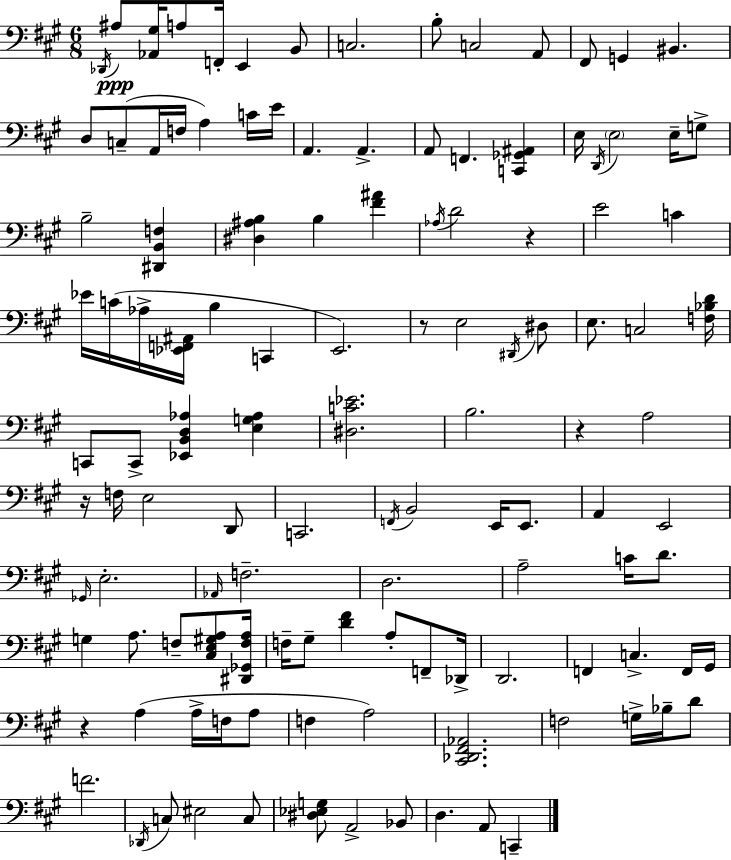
{Db2/s} A#3/e [Ab2,G#3]/s A3/e F2/s E2/q B2/e C3/h. B3/e C3/h A2/e F#2/e G2/q B#2/q. D3/e C3/e A2/s F3/s A3/q C4/s E4/s A2/q. A2/q. A2/e F2/q. [C2,Gb2,A#2]/q E3/s {D2/s} E3/h E3/s G3/e B3/h [D#2,B2,F3]/q [D#3,A#3,B3]/q B3/q [F#4,A#4]/q {Ab3/s} D4/h R/q E4/h C4/q Eb4/s C4/s Ab3/s [Eb2,F2,A#2]/s B3/q C2/q E2/h. R/e E3/h {D#2/s} D#3/e E3/e. C3/h [F3,Bb3,D4]/s C2/e C2/e [Eb2,B2,D3,Ab3]/q [E3,G3,Ab3]/q [D#3,C4,Eb4]/h. B3/h. R/q A3/h R/s F3/s E3/h D2/e C2/h. {F2/s} B2/h E2/s E2/e. A2/q E2/h {Gb2/s} E3/h. {Ab2/s} F3/h. D3/h. A3/h C4/s D4/e. G3/q A3/e. F3/e [C#3,E3,G#3,A3]/e [D#2,Gb2,F3,A3]/s F3/s G#3/e [D4,F#4]/q A3/e F2/e Db2/s D2/h. F2/q C3/q. F2/s G#2/s R/q A3/q A3/s F3/s A3/e F3/q A3/h [C#2,Db2,F#2,Ab2]/h. F3/h G3/s Bb3/s D4/e F4/h. {Db2/s} C3/e E#3/h C3/e [D#3,Eb3,G3]/e A2/h Bb2/e D3/q. A2/e C2/q